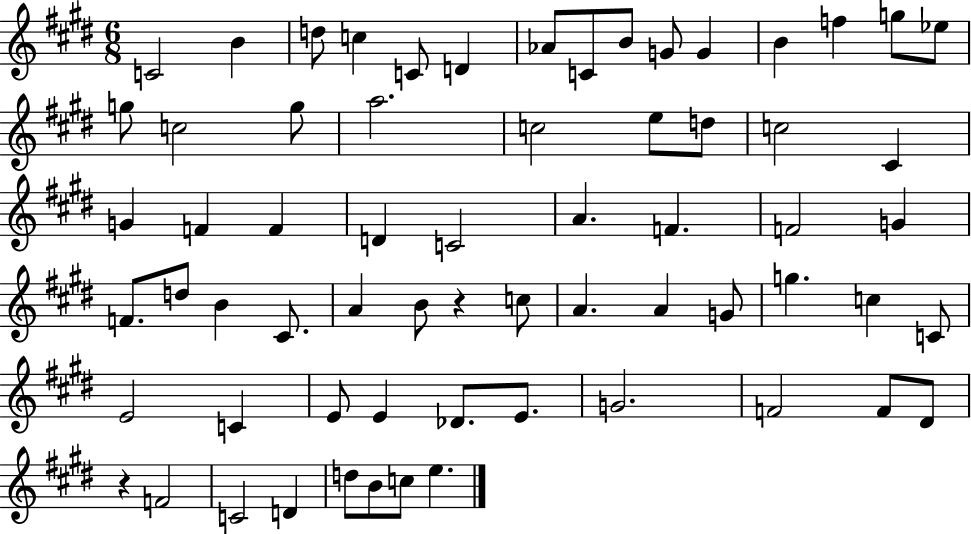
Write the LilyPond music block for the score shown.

{
  \clef treble
  \numericTimeSignature
  \time 6/8
  \key e \major
  c'2 b'4 | d''8 c''4 c'8 d'4 | aes'8 c'8 b'8 g'8 g'4 | b'4 f''4 g''8 ees''8 | \break g''8 c''2 g''8 | a''2. | c''2 e''8 d''8 | c''2 cis'4 | \break g'4 f'4 f'4 | d'4 c'2 | a'4. f'4. | f'2 g'4 | \break f'8. d''8 b'4 cis'8. | a'4 b'8 r4 c''8 | a'4. a'4 g'8 | g''4. c''4 c'8 | \break e'2 c'4 | e'8 e'4 des'8. e'8. | g'2. | f'2 f'8 dis'8 | \break r4 f'2 | c'2 d'4 | d''8 b'8 c''8 e''4. | \bar "|."
}